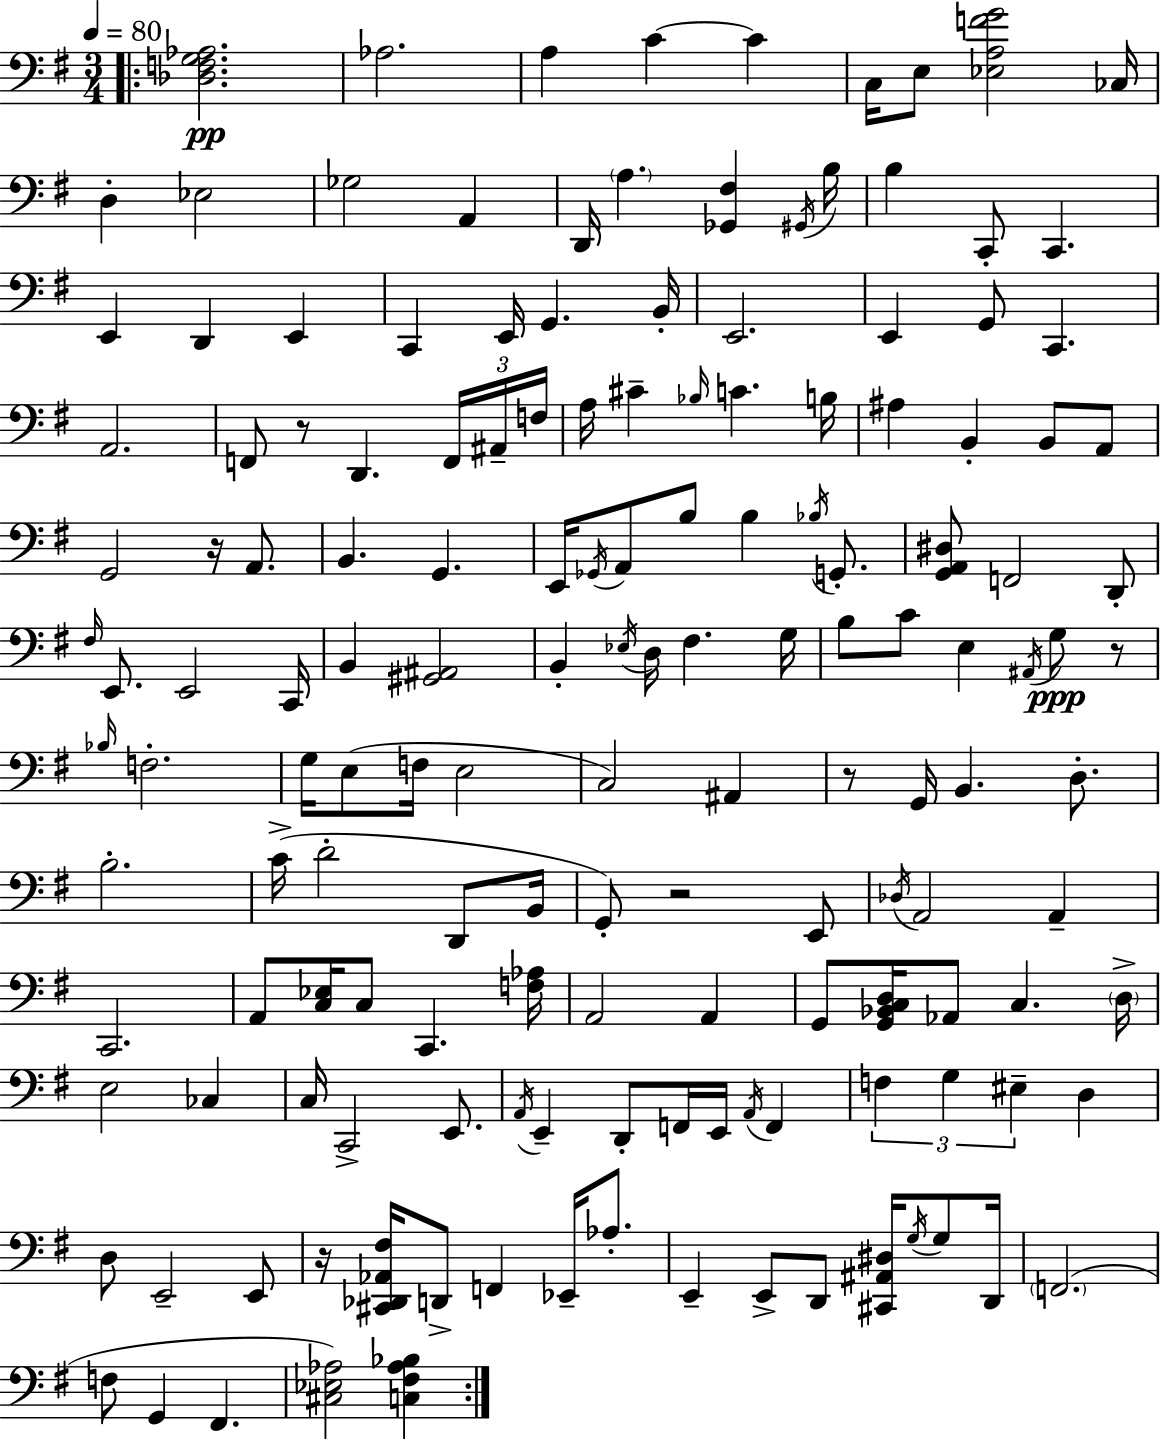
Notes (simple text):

[Db3,F3,G3,Ab3]/h. Ab3/h. A3/q C4/q C4/q C3/s E3/e [Eb3,A3,F4,G4]/h Cb3/s D3/q Eb3/h Gb3/h A2/q D2/s A3/q. [Gb2,F#3]/q {G#2/s} B3/s B3/q C2/e C2/q. E2/q D2/q E2/q C2/q E2/s G2/q. B2/s E2/h. E2/q G2/e C2/q. A2/h. F2/e R/e D2/q. 3(F2/s A#2/s F3/s) A3/s C#4/q {Bb3/s} C4/q. B3/s A#3/q B2/q B2/e A2/e G2/h R/s A2/e. B2/q. G2/q. E2/s {Gb2/s} A2/e B3/e B3/q {Bb3/s} G2/e. [G2,A2,D#3]/e F2/h D2/e {F#3/s} E2/e. E2/h C2/s B2/q [G#2,A#2]/h B2/q {Eb3/s} D3/s F#3/q. G3/s B3/e C4/e E3/q {A#2/s} G3/e R/e {Bb3/s} F3/h. G3/s E3/e F3/s E3/h C3/h A#2/q R/e G2/s B2/q. D3/e. B3/h. C4/s D4/h D2/e B2/s G2/e R/h E2/e {Db3/s} A2/h A2/q C2/h. A2/e [C3,Eb3]/s C3/e C2/q. [F3,Ab3]/s A2/h A2/q G2/e [G2,Bb2,C3,D3]/s Ab2/e C3/q. D3/s E3/h Cb3/q C3/s C2/h E2/e. {A2/s} E2/q D2/e F2/s E2/s {A2/s} F2/q 3(F3/q G3/q E#3/q) D3/q D3/e E2/h E2/e R/s [C#2,Db2,Ab2,F#3]/s D2/e F2/q Eb2/s Ab3/e. E2/q E2/e D2/e [C#2,A#2,D#3]/s {G3/s} G3/e D2/s F2/h. F3/e G2/q F#2/q. [C#3,Eb3,Ab3]/h [C3,F#3,Ab3,Bb3]/q